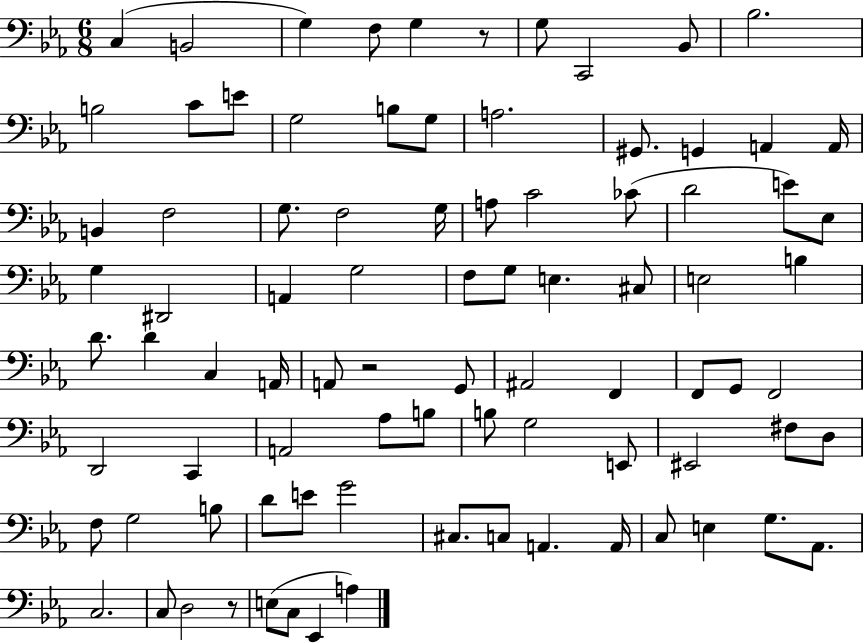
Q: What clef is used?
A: bass